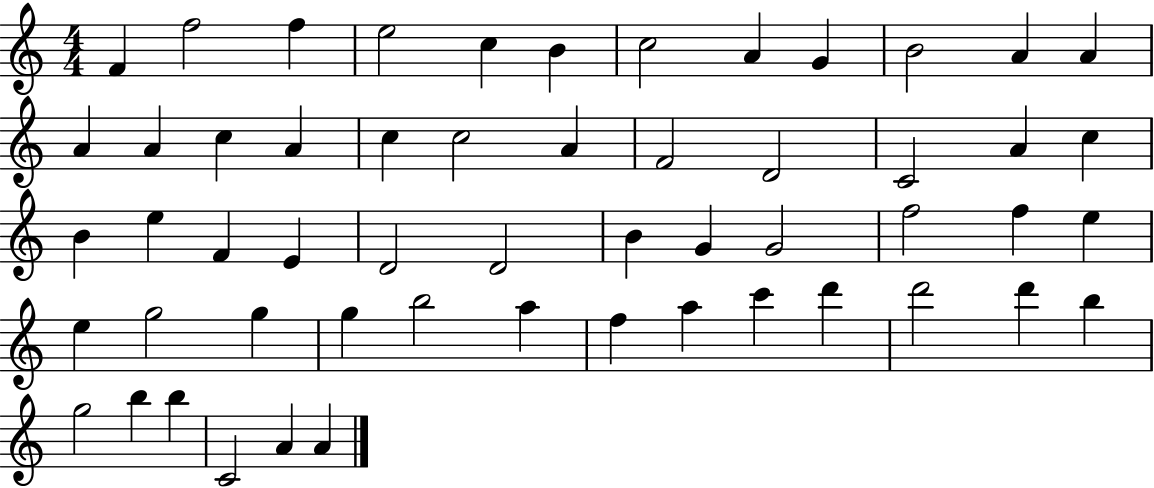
X:1
T:
M:4/4
L:1/8
K:C
F2 f4 f2 | e4 c2 B2 | c4 A2 G2 | B4 A2 A2 |
A2 A2 c2 A2 | c2 c4 A2 | F4 D4 | C4 A2 c2 |
B2 e2 F2 E2 | D4 D4 | B2 G2 G4 | f4 f2 e2 |
e2 g4 g2 | g2 b4 a2 | f2 a2 c'2 d'2 | d'4 d'2 b2 |
g4 b2 b2 | C4 A2 A2 |]